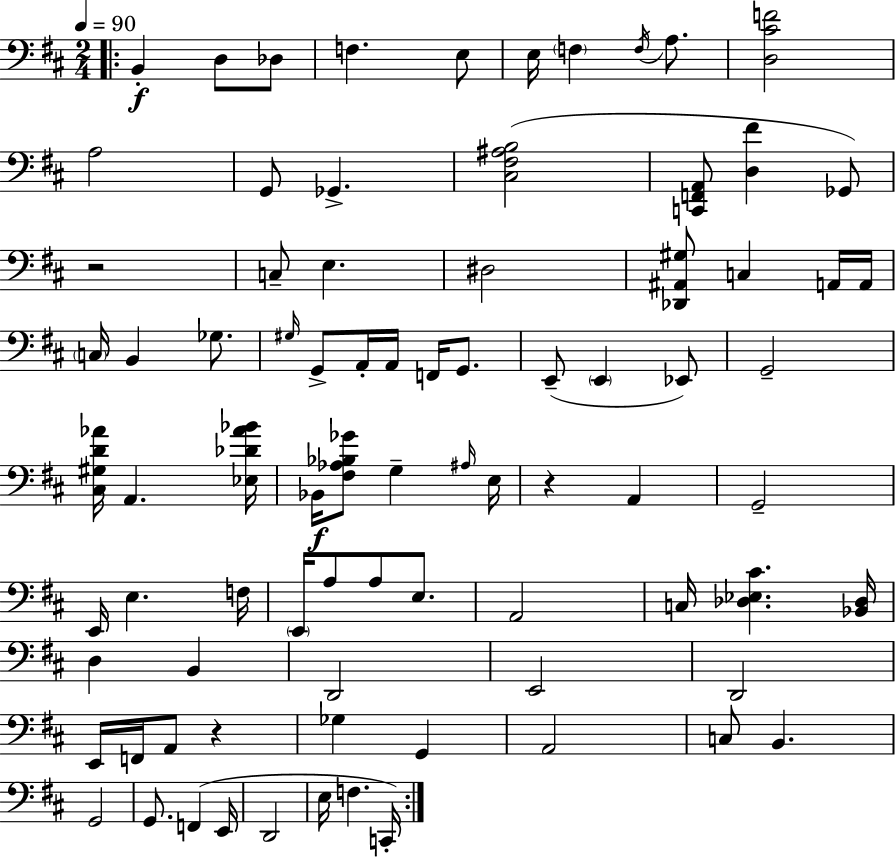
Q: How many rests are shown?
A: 3